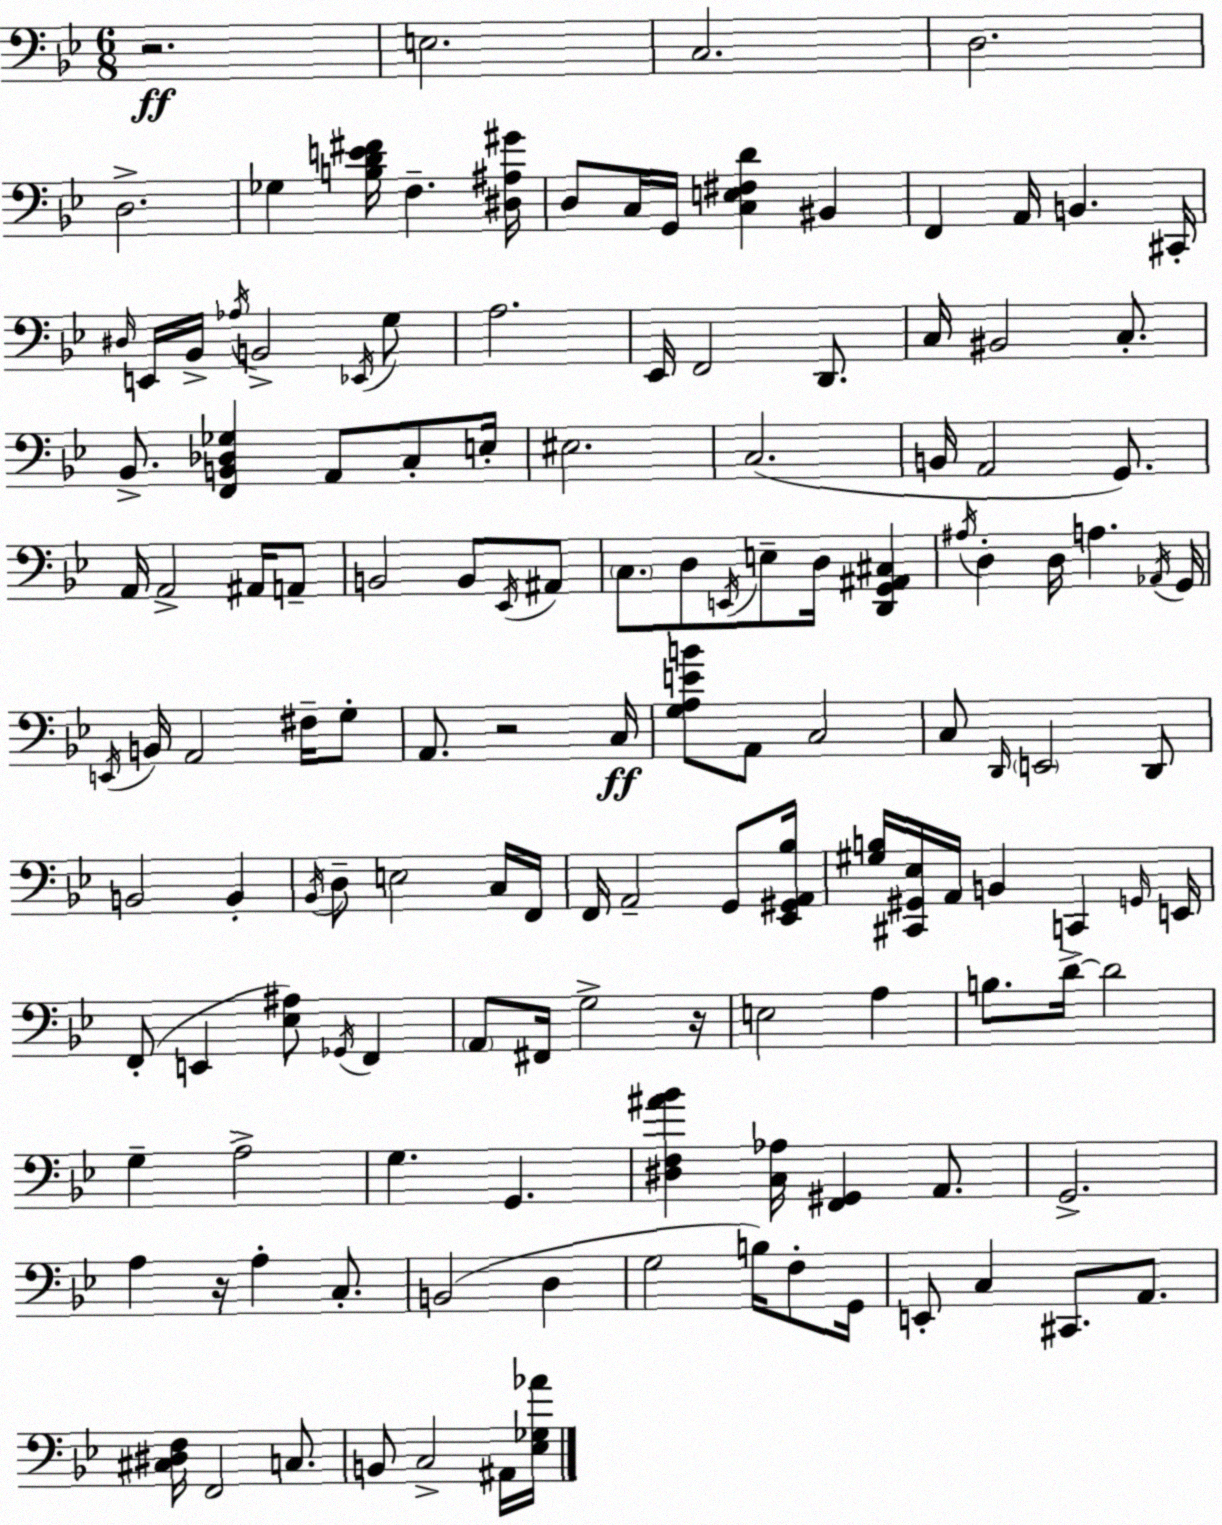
X:1
T:
M:6/8
L:1/8
K:Gm clef=bass
!ff!z6 | =E,6 | C,6 | D,6 |
!accent!D,6 | _G,2 [=B,D=E^F]/2 !tenuto!=F,3 [^D,^A,^G]/2 | D, C,/2 G,,/2 [C,=E,^F,D]2 ^B,,2 | F,,2 A,,/2 =B,,3 .^C,,/2 |
{^D,/2} =E,,/2 !accent!B,,/2 {/_A,/2} !accent!=B,,4 {/_E,,/2} G, | A,6 | E,,/2 F,,4 D,,3/2 | C,/2 ^B,,4 .C,3/2 |
!accent!B,,3/2 [F,,=B,,_D,_G,]2 A,, .C, .=E,/2 | ^E,6 | (C,6 | =B,,/2 A,,4 G,,3/2) |
A,,/2 !accent!A,,4 ^A,,/2 !tenuto!=A,, | =B,,4 =B,, {/E,,/2} ^A,, | C,3/2 D, {/=E,,/2} !tenuto!=E, D,/2 [D,,G,,^A,,^C,]2 | {/^A,/2} .D,2 D,/2 =A,3 {/_A,,/2} G,,/2 |
{/=E,,/2} =B,,/2 A,,4 !tenuto!^F,/2 .G, | A,,3/2 z4 !ff!C,/2 | [G,A,=E=B] A,, C,4 | C, {D,,/2} =E,,4 D,, |
=B,,4 .=B,,2 | {/B,,/2} !tenuto!D, =E,4 C,/2 F,,/2 | F,,/2 !tenuto!A,,4 G,, [E,,^G,,A,,B,]/2 | [^G,=B,]/2 [^C,,^G,,E,]/2 A,,/2 =B,,2 =C,,2 {=G,,/2} =E,,/2 |
(.F,, =E,,2 [_E,^A,]) {/_G,,/2} F,,2 | A,, ^F,,/2 !accent!G,4 z/2 | =E,4 A,2 | =B,3/2 !accent!D/2- D4 |
!tenuto!G,2 !accent!A,4 | G,3 G,,3 | [^D,F,^AB]2 [C,_A,]/2 [F,,^G,,]2 =A,,3/2 | !accent!G,,6 |
A,2 z/2 .A,2 .C,3/2 | (=B,,4 D,2 | G,4 =B,/2) .F, G,,/2 | .=E,, C,2 ^C,,3/2 A,,3/2 |
[^C,^D,F,]/2 F,,4 =C,3/2 | =B,, !accent!C,4 ^A,,/2 [E,_G,_A]/2 |]